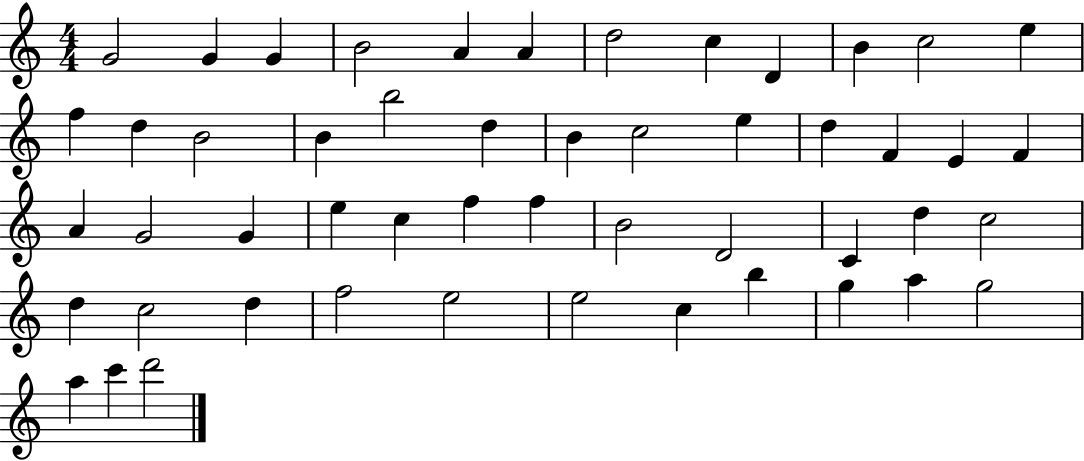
{
  \clef treble
  \numericTimeSignature
  \time 4/4
  \key c \major
  g'2 g'4 g'4 | b'2 a'4 a'4 | d''2 c''4 d'4 | b'4 c''2 e''4 | \break f''4 d''4 b'2 | b'4 b''2 d''4 | b'4 c''2 e''4 | d''4 f'4 e'4 f'4 | \break a'4 g'2 g'4 | e''4 c''4 f''4 f''4 | b'2 d'2 | c'4 d''4 c''2 | \break d''4 c''2 d''4 | f''2 e''2 | e''2 c''4 b''4 | g''4 a''4 g''2 | \break a''4 c'''4 d'''2 | \bar "|."
}